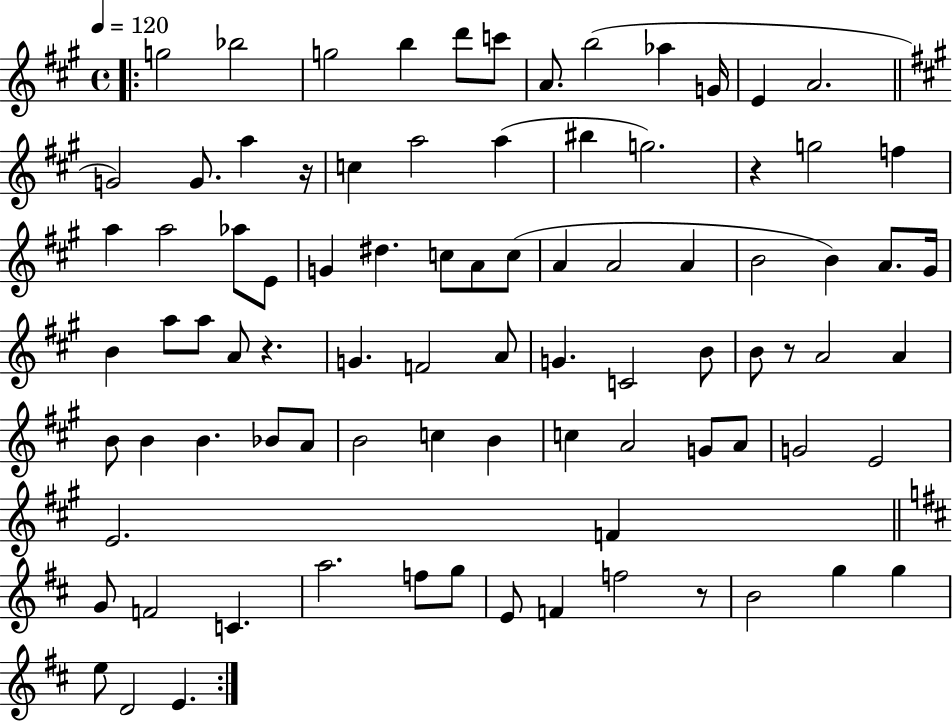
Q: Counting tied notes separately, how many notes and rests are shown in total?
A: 87